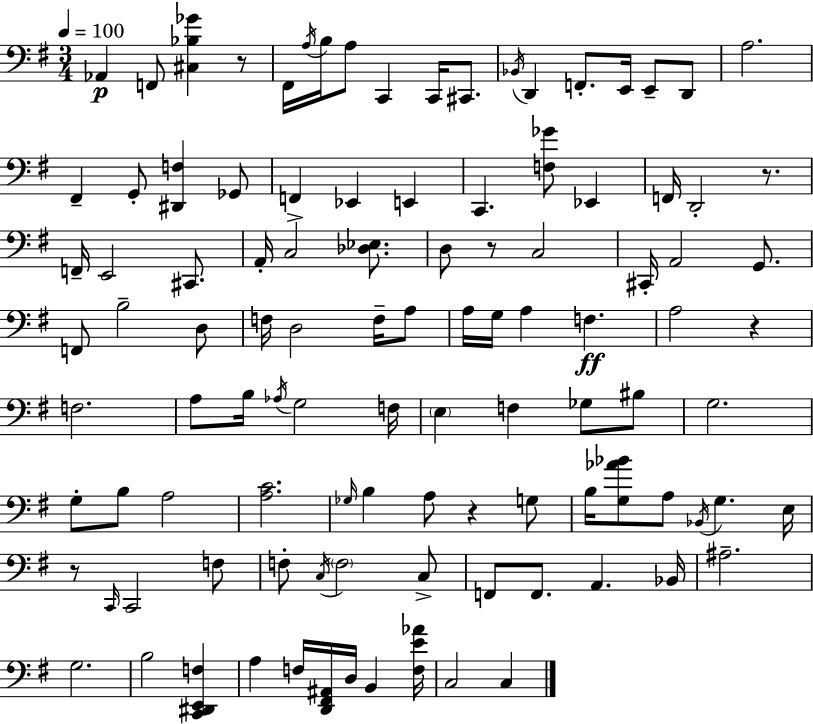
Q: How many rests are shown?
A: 6